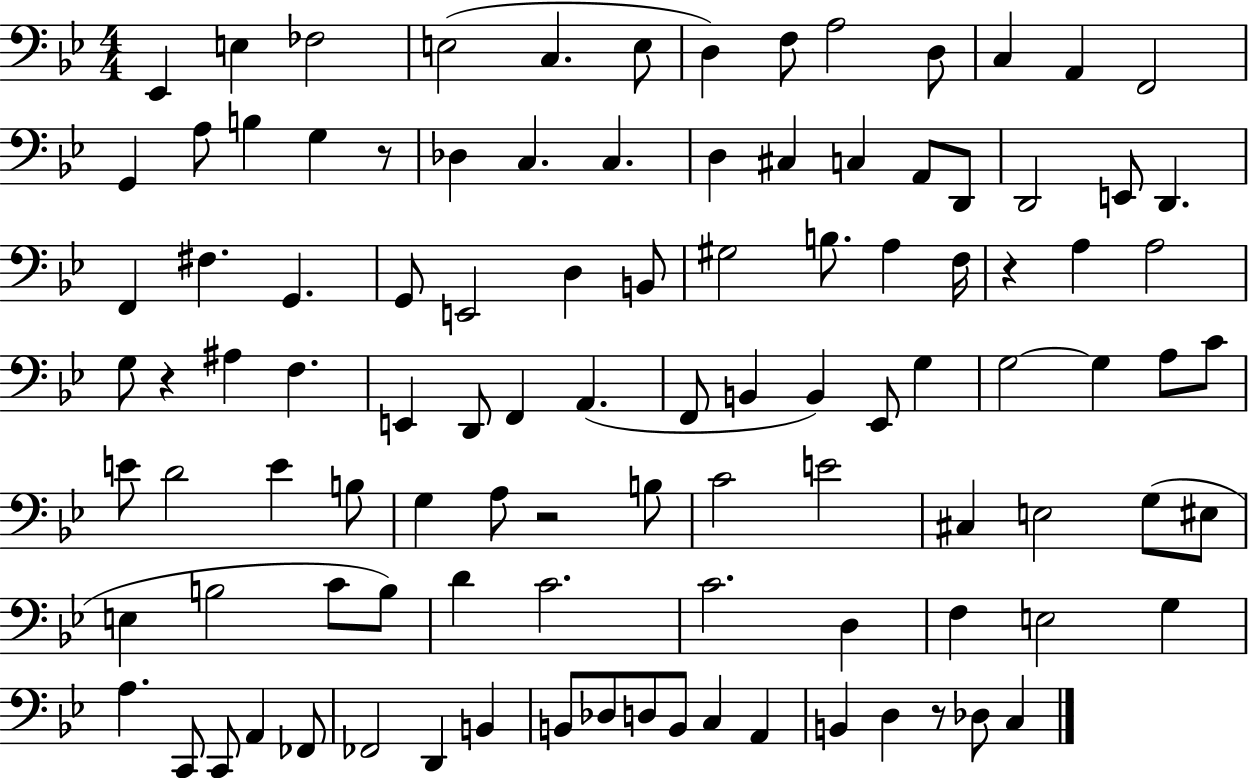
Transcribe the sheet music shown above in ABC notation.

X:1
T:
M:4/4
L:1/8
K:Bb clef=bass
E,,2 =E,2 _F,4 | (=E,4 C,3 =E, | D,2) F, A,4 D, | C,2 A,,2 F,,4 |
G,,2 A, =B,2 G,2 z | _D,2 C,3 C,3 | D,2 ^C,2 =C,2 A,, D,, | D,,4 =E,, D,,3 |
F,,2 ^F,3 G,,3 | G,, =E,,4 D,2 =B,, | ^G,4 =B,3/2 A,2 F,/2 | z2 A,2 A,4 |
G, z2 ^A,2 F,3 | =E,,2 D,, F,,2 (A,,3 | F,, =B,,2 =B,,2) E,, G,2 | G,4- G,2 A, C |
=E D4 =E2 =B, | G,2 A, z4 =B, | C4 =E4 | ^C,2 =E,4 (G, ^E, |
=E,2 =B,4 C =B,) | D2 C6 | C6 D,2 | F,2 =E,4 G,2 |
A,3 C,, C,, A,,2 _F,, | _F,,4 D,,2 =B,,2 | =B,, _D, =D, =B,, C,2 A,,2 | =B,,2 D,2 z _D, C,2 |]